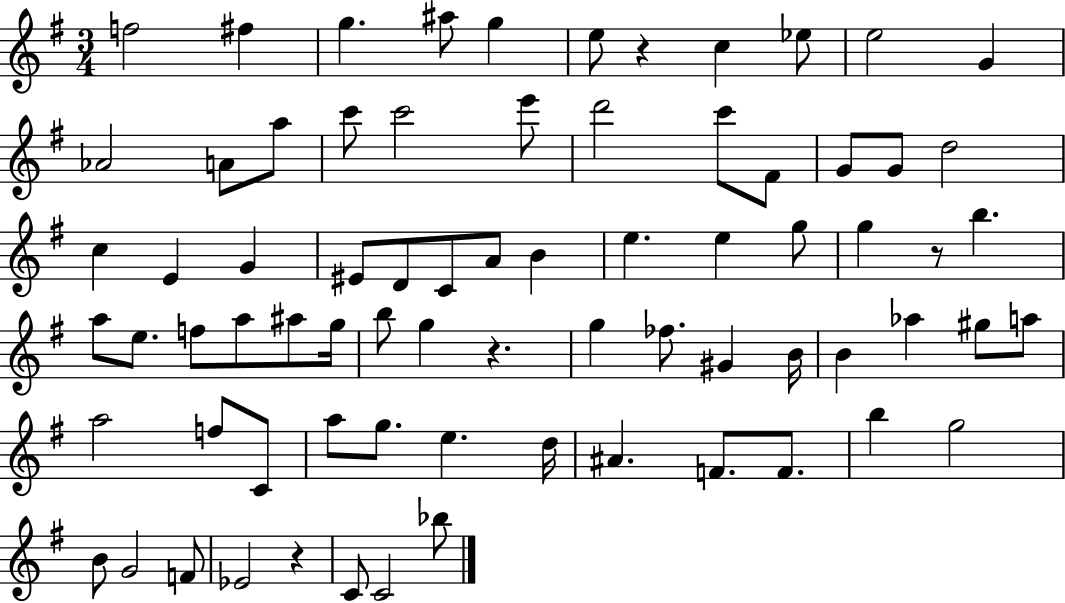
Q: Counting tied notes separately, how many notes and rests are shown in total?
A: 74